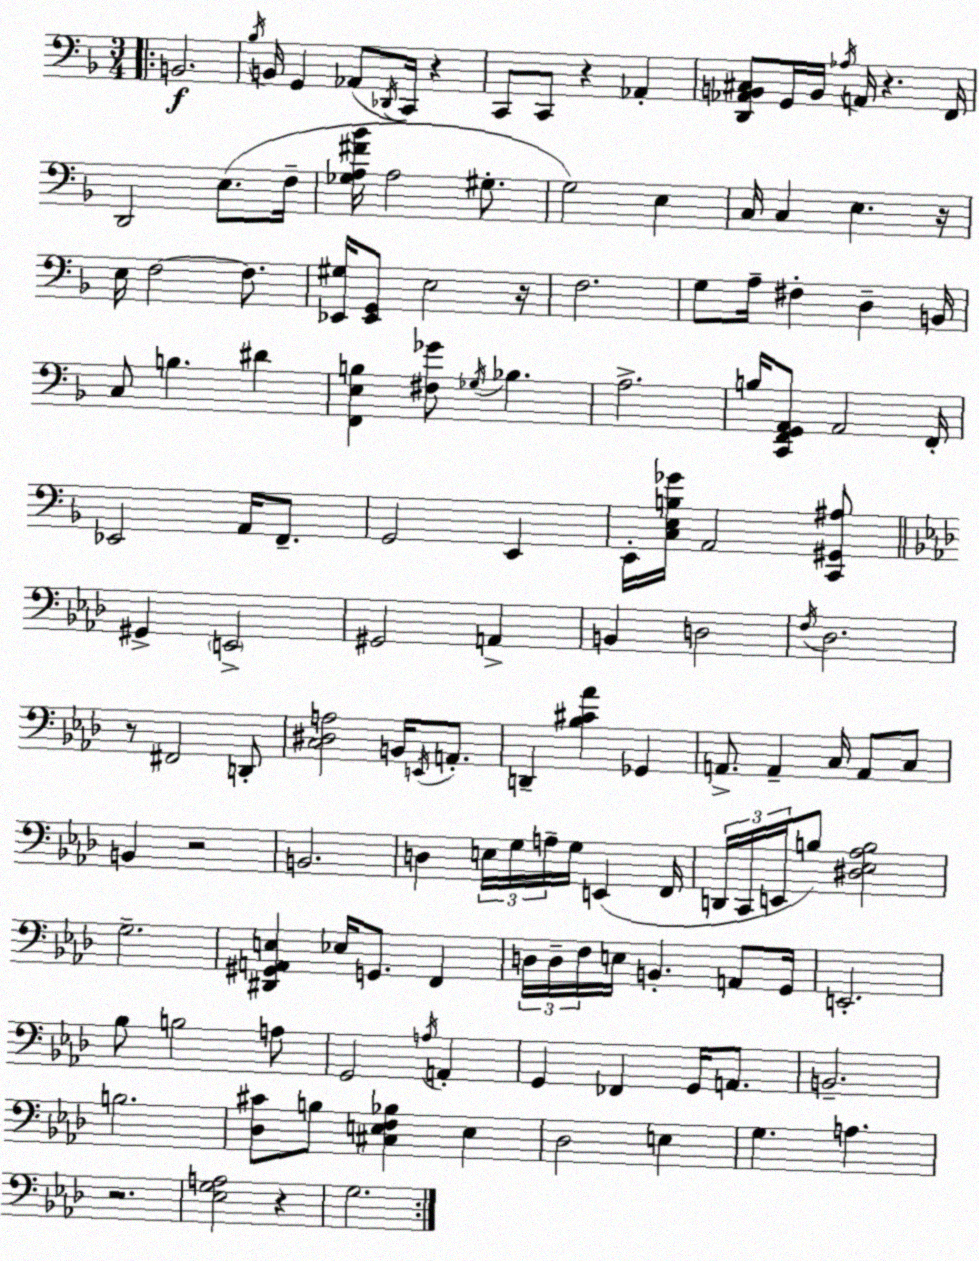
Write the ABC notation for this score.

X:1
T:
M:3/4
L:1/8
K:F clef=bass
|: !f!=B,,6 | {/B,/2} =B,,/2 G,,2 (_A,, {/_D,,/2} C,,/2) z2 | C,, C,, z2 ._A,,2 | [D,,_A,,=B,,^C,] G,,/2 =B,,/2 {/_A,/2} =A,,/2 z3 F,,/2 |
D,,4 (E,3/2 !tenuto!F,/2 | [_G,A,^FB]/2 A,4 .^G,3/2 | G,4) E,2 | C,/2 C,2 E,3 z/2 |
E,/2 F,4- F,3/2 | [_E,,^G,]/2 [_E,,=G,,] =E,4 z/2 | F,6 | G, !tenuto!A,/2 .^F,2 !tenuto!D,2 =B,,/2 |
C, =B,3 ^D2 | [F,,E,=B,]2 [^F,_G] {/_G,/2} _B,3 | !accent!A,6 | =B,/2 [C,,F,,G,,A,,] A,,4 .F,,/2 |
_E,,4 A,,/2 !tenuto!F,,3/2 | G,,4 E,,2 | .E,,/2 [C,E,=B,_G]/2 A,,4 [C,,^G,,^A,] ||
K:Fm clef=bass
!accent!^G,,2 !accent!=E,,4 | ^G,,4 !accent!=A,,2 | =B,,2 =D,4 | {/F,/2} D,6 |
z ^F,,4 .=D,, | [C,^D,=A,]4 =B,,/2 {/=E,,/2} .=A,,3/2 | !tenuto!=D,,2 [B,^CA]2 _G,,2 | !accent!=A,,3/2 !tenuto!=A,,2 C,/2 =A,, C, |
=B,,2 z4 | =B,,6 | =D,2 (3=E,/2 G,/2 !tenuto!=A,/2 G,/2 (=E,,2 F,,/2 | (3=D,,/2 C,,/2 =E,,/2 =B,) [^D,_E,A,=B,]4 |
!tenuto!G,6 | [^D,,^G,,=A,,=E,]2 _E,/2 =G,,3/2 F,,2 | (3=D,/2 !tenuto!=D,/2 F,/2 =E,/2 .=B,,3 =A,, G,,/2 | .=E,,6 |
B, =B,4 =A, | G,,4 {/=A,/2} .=A,,2 | G,,2 _F,,2 G,,/2 =A,,3/2 | !tenuto!=B,,6 |
=B,6 | [D,^C] =B, [^C,=E,F,_B,]2 =E,2 | D,4 =E,2 | G,3 =A,3 |
z6 | [E,G,=A,]4 z2 | G,6 :|